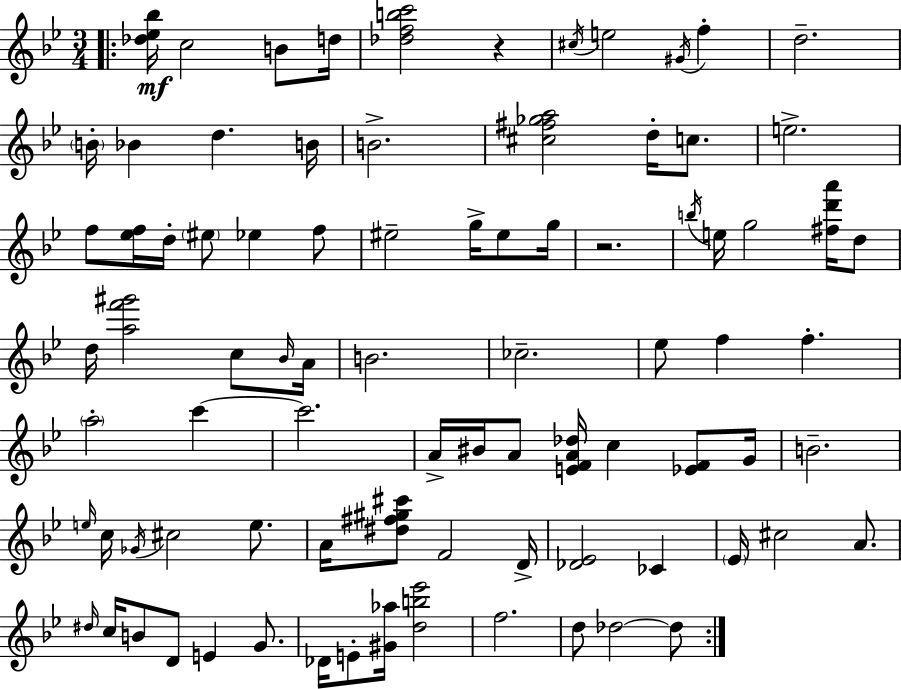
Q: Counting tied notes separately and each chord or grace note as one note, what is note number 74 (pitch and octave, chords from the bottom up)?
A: E4